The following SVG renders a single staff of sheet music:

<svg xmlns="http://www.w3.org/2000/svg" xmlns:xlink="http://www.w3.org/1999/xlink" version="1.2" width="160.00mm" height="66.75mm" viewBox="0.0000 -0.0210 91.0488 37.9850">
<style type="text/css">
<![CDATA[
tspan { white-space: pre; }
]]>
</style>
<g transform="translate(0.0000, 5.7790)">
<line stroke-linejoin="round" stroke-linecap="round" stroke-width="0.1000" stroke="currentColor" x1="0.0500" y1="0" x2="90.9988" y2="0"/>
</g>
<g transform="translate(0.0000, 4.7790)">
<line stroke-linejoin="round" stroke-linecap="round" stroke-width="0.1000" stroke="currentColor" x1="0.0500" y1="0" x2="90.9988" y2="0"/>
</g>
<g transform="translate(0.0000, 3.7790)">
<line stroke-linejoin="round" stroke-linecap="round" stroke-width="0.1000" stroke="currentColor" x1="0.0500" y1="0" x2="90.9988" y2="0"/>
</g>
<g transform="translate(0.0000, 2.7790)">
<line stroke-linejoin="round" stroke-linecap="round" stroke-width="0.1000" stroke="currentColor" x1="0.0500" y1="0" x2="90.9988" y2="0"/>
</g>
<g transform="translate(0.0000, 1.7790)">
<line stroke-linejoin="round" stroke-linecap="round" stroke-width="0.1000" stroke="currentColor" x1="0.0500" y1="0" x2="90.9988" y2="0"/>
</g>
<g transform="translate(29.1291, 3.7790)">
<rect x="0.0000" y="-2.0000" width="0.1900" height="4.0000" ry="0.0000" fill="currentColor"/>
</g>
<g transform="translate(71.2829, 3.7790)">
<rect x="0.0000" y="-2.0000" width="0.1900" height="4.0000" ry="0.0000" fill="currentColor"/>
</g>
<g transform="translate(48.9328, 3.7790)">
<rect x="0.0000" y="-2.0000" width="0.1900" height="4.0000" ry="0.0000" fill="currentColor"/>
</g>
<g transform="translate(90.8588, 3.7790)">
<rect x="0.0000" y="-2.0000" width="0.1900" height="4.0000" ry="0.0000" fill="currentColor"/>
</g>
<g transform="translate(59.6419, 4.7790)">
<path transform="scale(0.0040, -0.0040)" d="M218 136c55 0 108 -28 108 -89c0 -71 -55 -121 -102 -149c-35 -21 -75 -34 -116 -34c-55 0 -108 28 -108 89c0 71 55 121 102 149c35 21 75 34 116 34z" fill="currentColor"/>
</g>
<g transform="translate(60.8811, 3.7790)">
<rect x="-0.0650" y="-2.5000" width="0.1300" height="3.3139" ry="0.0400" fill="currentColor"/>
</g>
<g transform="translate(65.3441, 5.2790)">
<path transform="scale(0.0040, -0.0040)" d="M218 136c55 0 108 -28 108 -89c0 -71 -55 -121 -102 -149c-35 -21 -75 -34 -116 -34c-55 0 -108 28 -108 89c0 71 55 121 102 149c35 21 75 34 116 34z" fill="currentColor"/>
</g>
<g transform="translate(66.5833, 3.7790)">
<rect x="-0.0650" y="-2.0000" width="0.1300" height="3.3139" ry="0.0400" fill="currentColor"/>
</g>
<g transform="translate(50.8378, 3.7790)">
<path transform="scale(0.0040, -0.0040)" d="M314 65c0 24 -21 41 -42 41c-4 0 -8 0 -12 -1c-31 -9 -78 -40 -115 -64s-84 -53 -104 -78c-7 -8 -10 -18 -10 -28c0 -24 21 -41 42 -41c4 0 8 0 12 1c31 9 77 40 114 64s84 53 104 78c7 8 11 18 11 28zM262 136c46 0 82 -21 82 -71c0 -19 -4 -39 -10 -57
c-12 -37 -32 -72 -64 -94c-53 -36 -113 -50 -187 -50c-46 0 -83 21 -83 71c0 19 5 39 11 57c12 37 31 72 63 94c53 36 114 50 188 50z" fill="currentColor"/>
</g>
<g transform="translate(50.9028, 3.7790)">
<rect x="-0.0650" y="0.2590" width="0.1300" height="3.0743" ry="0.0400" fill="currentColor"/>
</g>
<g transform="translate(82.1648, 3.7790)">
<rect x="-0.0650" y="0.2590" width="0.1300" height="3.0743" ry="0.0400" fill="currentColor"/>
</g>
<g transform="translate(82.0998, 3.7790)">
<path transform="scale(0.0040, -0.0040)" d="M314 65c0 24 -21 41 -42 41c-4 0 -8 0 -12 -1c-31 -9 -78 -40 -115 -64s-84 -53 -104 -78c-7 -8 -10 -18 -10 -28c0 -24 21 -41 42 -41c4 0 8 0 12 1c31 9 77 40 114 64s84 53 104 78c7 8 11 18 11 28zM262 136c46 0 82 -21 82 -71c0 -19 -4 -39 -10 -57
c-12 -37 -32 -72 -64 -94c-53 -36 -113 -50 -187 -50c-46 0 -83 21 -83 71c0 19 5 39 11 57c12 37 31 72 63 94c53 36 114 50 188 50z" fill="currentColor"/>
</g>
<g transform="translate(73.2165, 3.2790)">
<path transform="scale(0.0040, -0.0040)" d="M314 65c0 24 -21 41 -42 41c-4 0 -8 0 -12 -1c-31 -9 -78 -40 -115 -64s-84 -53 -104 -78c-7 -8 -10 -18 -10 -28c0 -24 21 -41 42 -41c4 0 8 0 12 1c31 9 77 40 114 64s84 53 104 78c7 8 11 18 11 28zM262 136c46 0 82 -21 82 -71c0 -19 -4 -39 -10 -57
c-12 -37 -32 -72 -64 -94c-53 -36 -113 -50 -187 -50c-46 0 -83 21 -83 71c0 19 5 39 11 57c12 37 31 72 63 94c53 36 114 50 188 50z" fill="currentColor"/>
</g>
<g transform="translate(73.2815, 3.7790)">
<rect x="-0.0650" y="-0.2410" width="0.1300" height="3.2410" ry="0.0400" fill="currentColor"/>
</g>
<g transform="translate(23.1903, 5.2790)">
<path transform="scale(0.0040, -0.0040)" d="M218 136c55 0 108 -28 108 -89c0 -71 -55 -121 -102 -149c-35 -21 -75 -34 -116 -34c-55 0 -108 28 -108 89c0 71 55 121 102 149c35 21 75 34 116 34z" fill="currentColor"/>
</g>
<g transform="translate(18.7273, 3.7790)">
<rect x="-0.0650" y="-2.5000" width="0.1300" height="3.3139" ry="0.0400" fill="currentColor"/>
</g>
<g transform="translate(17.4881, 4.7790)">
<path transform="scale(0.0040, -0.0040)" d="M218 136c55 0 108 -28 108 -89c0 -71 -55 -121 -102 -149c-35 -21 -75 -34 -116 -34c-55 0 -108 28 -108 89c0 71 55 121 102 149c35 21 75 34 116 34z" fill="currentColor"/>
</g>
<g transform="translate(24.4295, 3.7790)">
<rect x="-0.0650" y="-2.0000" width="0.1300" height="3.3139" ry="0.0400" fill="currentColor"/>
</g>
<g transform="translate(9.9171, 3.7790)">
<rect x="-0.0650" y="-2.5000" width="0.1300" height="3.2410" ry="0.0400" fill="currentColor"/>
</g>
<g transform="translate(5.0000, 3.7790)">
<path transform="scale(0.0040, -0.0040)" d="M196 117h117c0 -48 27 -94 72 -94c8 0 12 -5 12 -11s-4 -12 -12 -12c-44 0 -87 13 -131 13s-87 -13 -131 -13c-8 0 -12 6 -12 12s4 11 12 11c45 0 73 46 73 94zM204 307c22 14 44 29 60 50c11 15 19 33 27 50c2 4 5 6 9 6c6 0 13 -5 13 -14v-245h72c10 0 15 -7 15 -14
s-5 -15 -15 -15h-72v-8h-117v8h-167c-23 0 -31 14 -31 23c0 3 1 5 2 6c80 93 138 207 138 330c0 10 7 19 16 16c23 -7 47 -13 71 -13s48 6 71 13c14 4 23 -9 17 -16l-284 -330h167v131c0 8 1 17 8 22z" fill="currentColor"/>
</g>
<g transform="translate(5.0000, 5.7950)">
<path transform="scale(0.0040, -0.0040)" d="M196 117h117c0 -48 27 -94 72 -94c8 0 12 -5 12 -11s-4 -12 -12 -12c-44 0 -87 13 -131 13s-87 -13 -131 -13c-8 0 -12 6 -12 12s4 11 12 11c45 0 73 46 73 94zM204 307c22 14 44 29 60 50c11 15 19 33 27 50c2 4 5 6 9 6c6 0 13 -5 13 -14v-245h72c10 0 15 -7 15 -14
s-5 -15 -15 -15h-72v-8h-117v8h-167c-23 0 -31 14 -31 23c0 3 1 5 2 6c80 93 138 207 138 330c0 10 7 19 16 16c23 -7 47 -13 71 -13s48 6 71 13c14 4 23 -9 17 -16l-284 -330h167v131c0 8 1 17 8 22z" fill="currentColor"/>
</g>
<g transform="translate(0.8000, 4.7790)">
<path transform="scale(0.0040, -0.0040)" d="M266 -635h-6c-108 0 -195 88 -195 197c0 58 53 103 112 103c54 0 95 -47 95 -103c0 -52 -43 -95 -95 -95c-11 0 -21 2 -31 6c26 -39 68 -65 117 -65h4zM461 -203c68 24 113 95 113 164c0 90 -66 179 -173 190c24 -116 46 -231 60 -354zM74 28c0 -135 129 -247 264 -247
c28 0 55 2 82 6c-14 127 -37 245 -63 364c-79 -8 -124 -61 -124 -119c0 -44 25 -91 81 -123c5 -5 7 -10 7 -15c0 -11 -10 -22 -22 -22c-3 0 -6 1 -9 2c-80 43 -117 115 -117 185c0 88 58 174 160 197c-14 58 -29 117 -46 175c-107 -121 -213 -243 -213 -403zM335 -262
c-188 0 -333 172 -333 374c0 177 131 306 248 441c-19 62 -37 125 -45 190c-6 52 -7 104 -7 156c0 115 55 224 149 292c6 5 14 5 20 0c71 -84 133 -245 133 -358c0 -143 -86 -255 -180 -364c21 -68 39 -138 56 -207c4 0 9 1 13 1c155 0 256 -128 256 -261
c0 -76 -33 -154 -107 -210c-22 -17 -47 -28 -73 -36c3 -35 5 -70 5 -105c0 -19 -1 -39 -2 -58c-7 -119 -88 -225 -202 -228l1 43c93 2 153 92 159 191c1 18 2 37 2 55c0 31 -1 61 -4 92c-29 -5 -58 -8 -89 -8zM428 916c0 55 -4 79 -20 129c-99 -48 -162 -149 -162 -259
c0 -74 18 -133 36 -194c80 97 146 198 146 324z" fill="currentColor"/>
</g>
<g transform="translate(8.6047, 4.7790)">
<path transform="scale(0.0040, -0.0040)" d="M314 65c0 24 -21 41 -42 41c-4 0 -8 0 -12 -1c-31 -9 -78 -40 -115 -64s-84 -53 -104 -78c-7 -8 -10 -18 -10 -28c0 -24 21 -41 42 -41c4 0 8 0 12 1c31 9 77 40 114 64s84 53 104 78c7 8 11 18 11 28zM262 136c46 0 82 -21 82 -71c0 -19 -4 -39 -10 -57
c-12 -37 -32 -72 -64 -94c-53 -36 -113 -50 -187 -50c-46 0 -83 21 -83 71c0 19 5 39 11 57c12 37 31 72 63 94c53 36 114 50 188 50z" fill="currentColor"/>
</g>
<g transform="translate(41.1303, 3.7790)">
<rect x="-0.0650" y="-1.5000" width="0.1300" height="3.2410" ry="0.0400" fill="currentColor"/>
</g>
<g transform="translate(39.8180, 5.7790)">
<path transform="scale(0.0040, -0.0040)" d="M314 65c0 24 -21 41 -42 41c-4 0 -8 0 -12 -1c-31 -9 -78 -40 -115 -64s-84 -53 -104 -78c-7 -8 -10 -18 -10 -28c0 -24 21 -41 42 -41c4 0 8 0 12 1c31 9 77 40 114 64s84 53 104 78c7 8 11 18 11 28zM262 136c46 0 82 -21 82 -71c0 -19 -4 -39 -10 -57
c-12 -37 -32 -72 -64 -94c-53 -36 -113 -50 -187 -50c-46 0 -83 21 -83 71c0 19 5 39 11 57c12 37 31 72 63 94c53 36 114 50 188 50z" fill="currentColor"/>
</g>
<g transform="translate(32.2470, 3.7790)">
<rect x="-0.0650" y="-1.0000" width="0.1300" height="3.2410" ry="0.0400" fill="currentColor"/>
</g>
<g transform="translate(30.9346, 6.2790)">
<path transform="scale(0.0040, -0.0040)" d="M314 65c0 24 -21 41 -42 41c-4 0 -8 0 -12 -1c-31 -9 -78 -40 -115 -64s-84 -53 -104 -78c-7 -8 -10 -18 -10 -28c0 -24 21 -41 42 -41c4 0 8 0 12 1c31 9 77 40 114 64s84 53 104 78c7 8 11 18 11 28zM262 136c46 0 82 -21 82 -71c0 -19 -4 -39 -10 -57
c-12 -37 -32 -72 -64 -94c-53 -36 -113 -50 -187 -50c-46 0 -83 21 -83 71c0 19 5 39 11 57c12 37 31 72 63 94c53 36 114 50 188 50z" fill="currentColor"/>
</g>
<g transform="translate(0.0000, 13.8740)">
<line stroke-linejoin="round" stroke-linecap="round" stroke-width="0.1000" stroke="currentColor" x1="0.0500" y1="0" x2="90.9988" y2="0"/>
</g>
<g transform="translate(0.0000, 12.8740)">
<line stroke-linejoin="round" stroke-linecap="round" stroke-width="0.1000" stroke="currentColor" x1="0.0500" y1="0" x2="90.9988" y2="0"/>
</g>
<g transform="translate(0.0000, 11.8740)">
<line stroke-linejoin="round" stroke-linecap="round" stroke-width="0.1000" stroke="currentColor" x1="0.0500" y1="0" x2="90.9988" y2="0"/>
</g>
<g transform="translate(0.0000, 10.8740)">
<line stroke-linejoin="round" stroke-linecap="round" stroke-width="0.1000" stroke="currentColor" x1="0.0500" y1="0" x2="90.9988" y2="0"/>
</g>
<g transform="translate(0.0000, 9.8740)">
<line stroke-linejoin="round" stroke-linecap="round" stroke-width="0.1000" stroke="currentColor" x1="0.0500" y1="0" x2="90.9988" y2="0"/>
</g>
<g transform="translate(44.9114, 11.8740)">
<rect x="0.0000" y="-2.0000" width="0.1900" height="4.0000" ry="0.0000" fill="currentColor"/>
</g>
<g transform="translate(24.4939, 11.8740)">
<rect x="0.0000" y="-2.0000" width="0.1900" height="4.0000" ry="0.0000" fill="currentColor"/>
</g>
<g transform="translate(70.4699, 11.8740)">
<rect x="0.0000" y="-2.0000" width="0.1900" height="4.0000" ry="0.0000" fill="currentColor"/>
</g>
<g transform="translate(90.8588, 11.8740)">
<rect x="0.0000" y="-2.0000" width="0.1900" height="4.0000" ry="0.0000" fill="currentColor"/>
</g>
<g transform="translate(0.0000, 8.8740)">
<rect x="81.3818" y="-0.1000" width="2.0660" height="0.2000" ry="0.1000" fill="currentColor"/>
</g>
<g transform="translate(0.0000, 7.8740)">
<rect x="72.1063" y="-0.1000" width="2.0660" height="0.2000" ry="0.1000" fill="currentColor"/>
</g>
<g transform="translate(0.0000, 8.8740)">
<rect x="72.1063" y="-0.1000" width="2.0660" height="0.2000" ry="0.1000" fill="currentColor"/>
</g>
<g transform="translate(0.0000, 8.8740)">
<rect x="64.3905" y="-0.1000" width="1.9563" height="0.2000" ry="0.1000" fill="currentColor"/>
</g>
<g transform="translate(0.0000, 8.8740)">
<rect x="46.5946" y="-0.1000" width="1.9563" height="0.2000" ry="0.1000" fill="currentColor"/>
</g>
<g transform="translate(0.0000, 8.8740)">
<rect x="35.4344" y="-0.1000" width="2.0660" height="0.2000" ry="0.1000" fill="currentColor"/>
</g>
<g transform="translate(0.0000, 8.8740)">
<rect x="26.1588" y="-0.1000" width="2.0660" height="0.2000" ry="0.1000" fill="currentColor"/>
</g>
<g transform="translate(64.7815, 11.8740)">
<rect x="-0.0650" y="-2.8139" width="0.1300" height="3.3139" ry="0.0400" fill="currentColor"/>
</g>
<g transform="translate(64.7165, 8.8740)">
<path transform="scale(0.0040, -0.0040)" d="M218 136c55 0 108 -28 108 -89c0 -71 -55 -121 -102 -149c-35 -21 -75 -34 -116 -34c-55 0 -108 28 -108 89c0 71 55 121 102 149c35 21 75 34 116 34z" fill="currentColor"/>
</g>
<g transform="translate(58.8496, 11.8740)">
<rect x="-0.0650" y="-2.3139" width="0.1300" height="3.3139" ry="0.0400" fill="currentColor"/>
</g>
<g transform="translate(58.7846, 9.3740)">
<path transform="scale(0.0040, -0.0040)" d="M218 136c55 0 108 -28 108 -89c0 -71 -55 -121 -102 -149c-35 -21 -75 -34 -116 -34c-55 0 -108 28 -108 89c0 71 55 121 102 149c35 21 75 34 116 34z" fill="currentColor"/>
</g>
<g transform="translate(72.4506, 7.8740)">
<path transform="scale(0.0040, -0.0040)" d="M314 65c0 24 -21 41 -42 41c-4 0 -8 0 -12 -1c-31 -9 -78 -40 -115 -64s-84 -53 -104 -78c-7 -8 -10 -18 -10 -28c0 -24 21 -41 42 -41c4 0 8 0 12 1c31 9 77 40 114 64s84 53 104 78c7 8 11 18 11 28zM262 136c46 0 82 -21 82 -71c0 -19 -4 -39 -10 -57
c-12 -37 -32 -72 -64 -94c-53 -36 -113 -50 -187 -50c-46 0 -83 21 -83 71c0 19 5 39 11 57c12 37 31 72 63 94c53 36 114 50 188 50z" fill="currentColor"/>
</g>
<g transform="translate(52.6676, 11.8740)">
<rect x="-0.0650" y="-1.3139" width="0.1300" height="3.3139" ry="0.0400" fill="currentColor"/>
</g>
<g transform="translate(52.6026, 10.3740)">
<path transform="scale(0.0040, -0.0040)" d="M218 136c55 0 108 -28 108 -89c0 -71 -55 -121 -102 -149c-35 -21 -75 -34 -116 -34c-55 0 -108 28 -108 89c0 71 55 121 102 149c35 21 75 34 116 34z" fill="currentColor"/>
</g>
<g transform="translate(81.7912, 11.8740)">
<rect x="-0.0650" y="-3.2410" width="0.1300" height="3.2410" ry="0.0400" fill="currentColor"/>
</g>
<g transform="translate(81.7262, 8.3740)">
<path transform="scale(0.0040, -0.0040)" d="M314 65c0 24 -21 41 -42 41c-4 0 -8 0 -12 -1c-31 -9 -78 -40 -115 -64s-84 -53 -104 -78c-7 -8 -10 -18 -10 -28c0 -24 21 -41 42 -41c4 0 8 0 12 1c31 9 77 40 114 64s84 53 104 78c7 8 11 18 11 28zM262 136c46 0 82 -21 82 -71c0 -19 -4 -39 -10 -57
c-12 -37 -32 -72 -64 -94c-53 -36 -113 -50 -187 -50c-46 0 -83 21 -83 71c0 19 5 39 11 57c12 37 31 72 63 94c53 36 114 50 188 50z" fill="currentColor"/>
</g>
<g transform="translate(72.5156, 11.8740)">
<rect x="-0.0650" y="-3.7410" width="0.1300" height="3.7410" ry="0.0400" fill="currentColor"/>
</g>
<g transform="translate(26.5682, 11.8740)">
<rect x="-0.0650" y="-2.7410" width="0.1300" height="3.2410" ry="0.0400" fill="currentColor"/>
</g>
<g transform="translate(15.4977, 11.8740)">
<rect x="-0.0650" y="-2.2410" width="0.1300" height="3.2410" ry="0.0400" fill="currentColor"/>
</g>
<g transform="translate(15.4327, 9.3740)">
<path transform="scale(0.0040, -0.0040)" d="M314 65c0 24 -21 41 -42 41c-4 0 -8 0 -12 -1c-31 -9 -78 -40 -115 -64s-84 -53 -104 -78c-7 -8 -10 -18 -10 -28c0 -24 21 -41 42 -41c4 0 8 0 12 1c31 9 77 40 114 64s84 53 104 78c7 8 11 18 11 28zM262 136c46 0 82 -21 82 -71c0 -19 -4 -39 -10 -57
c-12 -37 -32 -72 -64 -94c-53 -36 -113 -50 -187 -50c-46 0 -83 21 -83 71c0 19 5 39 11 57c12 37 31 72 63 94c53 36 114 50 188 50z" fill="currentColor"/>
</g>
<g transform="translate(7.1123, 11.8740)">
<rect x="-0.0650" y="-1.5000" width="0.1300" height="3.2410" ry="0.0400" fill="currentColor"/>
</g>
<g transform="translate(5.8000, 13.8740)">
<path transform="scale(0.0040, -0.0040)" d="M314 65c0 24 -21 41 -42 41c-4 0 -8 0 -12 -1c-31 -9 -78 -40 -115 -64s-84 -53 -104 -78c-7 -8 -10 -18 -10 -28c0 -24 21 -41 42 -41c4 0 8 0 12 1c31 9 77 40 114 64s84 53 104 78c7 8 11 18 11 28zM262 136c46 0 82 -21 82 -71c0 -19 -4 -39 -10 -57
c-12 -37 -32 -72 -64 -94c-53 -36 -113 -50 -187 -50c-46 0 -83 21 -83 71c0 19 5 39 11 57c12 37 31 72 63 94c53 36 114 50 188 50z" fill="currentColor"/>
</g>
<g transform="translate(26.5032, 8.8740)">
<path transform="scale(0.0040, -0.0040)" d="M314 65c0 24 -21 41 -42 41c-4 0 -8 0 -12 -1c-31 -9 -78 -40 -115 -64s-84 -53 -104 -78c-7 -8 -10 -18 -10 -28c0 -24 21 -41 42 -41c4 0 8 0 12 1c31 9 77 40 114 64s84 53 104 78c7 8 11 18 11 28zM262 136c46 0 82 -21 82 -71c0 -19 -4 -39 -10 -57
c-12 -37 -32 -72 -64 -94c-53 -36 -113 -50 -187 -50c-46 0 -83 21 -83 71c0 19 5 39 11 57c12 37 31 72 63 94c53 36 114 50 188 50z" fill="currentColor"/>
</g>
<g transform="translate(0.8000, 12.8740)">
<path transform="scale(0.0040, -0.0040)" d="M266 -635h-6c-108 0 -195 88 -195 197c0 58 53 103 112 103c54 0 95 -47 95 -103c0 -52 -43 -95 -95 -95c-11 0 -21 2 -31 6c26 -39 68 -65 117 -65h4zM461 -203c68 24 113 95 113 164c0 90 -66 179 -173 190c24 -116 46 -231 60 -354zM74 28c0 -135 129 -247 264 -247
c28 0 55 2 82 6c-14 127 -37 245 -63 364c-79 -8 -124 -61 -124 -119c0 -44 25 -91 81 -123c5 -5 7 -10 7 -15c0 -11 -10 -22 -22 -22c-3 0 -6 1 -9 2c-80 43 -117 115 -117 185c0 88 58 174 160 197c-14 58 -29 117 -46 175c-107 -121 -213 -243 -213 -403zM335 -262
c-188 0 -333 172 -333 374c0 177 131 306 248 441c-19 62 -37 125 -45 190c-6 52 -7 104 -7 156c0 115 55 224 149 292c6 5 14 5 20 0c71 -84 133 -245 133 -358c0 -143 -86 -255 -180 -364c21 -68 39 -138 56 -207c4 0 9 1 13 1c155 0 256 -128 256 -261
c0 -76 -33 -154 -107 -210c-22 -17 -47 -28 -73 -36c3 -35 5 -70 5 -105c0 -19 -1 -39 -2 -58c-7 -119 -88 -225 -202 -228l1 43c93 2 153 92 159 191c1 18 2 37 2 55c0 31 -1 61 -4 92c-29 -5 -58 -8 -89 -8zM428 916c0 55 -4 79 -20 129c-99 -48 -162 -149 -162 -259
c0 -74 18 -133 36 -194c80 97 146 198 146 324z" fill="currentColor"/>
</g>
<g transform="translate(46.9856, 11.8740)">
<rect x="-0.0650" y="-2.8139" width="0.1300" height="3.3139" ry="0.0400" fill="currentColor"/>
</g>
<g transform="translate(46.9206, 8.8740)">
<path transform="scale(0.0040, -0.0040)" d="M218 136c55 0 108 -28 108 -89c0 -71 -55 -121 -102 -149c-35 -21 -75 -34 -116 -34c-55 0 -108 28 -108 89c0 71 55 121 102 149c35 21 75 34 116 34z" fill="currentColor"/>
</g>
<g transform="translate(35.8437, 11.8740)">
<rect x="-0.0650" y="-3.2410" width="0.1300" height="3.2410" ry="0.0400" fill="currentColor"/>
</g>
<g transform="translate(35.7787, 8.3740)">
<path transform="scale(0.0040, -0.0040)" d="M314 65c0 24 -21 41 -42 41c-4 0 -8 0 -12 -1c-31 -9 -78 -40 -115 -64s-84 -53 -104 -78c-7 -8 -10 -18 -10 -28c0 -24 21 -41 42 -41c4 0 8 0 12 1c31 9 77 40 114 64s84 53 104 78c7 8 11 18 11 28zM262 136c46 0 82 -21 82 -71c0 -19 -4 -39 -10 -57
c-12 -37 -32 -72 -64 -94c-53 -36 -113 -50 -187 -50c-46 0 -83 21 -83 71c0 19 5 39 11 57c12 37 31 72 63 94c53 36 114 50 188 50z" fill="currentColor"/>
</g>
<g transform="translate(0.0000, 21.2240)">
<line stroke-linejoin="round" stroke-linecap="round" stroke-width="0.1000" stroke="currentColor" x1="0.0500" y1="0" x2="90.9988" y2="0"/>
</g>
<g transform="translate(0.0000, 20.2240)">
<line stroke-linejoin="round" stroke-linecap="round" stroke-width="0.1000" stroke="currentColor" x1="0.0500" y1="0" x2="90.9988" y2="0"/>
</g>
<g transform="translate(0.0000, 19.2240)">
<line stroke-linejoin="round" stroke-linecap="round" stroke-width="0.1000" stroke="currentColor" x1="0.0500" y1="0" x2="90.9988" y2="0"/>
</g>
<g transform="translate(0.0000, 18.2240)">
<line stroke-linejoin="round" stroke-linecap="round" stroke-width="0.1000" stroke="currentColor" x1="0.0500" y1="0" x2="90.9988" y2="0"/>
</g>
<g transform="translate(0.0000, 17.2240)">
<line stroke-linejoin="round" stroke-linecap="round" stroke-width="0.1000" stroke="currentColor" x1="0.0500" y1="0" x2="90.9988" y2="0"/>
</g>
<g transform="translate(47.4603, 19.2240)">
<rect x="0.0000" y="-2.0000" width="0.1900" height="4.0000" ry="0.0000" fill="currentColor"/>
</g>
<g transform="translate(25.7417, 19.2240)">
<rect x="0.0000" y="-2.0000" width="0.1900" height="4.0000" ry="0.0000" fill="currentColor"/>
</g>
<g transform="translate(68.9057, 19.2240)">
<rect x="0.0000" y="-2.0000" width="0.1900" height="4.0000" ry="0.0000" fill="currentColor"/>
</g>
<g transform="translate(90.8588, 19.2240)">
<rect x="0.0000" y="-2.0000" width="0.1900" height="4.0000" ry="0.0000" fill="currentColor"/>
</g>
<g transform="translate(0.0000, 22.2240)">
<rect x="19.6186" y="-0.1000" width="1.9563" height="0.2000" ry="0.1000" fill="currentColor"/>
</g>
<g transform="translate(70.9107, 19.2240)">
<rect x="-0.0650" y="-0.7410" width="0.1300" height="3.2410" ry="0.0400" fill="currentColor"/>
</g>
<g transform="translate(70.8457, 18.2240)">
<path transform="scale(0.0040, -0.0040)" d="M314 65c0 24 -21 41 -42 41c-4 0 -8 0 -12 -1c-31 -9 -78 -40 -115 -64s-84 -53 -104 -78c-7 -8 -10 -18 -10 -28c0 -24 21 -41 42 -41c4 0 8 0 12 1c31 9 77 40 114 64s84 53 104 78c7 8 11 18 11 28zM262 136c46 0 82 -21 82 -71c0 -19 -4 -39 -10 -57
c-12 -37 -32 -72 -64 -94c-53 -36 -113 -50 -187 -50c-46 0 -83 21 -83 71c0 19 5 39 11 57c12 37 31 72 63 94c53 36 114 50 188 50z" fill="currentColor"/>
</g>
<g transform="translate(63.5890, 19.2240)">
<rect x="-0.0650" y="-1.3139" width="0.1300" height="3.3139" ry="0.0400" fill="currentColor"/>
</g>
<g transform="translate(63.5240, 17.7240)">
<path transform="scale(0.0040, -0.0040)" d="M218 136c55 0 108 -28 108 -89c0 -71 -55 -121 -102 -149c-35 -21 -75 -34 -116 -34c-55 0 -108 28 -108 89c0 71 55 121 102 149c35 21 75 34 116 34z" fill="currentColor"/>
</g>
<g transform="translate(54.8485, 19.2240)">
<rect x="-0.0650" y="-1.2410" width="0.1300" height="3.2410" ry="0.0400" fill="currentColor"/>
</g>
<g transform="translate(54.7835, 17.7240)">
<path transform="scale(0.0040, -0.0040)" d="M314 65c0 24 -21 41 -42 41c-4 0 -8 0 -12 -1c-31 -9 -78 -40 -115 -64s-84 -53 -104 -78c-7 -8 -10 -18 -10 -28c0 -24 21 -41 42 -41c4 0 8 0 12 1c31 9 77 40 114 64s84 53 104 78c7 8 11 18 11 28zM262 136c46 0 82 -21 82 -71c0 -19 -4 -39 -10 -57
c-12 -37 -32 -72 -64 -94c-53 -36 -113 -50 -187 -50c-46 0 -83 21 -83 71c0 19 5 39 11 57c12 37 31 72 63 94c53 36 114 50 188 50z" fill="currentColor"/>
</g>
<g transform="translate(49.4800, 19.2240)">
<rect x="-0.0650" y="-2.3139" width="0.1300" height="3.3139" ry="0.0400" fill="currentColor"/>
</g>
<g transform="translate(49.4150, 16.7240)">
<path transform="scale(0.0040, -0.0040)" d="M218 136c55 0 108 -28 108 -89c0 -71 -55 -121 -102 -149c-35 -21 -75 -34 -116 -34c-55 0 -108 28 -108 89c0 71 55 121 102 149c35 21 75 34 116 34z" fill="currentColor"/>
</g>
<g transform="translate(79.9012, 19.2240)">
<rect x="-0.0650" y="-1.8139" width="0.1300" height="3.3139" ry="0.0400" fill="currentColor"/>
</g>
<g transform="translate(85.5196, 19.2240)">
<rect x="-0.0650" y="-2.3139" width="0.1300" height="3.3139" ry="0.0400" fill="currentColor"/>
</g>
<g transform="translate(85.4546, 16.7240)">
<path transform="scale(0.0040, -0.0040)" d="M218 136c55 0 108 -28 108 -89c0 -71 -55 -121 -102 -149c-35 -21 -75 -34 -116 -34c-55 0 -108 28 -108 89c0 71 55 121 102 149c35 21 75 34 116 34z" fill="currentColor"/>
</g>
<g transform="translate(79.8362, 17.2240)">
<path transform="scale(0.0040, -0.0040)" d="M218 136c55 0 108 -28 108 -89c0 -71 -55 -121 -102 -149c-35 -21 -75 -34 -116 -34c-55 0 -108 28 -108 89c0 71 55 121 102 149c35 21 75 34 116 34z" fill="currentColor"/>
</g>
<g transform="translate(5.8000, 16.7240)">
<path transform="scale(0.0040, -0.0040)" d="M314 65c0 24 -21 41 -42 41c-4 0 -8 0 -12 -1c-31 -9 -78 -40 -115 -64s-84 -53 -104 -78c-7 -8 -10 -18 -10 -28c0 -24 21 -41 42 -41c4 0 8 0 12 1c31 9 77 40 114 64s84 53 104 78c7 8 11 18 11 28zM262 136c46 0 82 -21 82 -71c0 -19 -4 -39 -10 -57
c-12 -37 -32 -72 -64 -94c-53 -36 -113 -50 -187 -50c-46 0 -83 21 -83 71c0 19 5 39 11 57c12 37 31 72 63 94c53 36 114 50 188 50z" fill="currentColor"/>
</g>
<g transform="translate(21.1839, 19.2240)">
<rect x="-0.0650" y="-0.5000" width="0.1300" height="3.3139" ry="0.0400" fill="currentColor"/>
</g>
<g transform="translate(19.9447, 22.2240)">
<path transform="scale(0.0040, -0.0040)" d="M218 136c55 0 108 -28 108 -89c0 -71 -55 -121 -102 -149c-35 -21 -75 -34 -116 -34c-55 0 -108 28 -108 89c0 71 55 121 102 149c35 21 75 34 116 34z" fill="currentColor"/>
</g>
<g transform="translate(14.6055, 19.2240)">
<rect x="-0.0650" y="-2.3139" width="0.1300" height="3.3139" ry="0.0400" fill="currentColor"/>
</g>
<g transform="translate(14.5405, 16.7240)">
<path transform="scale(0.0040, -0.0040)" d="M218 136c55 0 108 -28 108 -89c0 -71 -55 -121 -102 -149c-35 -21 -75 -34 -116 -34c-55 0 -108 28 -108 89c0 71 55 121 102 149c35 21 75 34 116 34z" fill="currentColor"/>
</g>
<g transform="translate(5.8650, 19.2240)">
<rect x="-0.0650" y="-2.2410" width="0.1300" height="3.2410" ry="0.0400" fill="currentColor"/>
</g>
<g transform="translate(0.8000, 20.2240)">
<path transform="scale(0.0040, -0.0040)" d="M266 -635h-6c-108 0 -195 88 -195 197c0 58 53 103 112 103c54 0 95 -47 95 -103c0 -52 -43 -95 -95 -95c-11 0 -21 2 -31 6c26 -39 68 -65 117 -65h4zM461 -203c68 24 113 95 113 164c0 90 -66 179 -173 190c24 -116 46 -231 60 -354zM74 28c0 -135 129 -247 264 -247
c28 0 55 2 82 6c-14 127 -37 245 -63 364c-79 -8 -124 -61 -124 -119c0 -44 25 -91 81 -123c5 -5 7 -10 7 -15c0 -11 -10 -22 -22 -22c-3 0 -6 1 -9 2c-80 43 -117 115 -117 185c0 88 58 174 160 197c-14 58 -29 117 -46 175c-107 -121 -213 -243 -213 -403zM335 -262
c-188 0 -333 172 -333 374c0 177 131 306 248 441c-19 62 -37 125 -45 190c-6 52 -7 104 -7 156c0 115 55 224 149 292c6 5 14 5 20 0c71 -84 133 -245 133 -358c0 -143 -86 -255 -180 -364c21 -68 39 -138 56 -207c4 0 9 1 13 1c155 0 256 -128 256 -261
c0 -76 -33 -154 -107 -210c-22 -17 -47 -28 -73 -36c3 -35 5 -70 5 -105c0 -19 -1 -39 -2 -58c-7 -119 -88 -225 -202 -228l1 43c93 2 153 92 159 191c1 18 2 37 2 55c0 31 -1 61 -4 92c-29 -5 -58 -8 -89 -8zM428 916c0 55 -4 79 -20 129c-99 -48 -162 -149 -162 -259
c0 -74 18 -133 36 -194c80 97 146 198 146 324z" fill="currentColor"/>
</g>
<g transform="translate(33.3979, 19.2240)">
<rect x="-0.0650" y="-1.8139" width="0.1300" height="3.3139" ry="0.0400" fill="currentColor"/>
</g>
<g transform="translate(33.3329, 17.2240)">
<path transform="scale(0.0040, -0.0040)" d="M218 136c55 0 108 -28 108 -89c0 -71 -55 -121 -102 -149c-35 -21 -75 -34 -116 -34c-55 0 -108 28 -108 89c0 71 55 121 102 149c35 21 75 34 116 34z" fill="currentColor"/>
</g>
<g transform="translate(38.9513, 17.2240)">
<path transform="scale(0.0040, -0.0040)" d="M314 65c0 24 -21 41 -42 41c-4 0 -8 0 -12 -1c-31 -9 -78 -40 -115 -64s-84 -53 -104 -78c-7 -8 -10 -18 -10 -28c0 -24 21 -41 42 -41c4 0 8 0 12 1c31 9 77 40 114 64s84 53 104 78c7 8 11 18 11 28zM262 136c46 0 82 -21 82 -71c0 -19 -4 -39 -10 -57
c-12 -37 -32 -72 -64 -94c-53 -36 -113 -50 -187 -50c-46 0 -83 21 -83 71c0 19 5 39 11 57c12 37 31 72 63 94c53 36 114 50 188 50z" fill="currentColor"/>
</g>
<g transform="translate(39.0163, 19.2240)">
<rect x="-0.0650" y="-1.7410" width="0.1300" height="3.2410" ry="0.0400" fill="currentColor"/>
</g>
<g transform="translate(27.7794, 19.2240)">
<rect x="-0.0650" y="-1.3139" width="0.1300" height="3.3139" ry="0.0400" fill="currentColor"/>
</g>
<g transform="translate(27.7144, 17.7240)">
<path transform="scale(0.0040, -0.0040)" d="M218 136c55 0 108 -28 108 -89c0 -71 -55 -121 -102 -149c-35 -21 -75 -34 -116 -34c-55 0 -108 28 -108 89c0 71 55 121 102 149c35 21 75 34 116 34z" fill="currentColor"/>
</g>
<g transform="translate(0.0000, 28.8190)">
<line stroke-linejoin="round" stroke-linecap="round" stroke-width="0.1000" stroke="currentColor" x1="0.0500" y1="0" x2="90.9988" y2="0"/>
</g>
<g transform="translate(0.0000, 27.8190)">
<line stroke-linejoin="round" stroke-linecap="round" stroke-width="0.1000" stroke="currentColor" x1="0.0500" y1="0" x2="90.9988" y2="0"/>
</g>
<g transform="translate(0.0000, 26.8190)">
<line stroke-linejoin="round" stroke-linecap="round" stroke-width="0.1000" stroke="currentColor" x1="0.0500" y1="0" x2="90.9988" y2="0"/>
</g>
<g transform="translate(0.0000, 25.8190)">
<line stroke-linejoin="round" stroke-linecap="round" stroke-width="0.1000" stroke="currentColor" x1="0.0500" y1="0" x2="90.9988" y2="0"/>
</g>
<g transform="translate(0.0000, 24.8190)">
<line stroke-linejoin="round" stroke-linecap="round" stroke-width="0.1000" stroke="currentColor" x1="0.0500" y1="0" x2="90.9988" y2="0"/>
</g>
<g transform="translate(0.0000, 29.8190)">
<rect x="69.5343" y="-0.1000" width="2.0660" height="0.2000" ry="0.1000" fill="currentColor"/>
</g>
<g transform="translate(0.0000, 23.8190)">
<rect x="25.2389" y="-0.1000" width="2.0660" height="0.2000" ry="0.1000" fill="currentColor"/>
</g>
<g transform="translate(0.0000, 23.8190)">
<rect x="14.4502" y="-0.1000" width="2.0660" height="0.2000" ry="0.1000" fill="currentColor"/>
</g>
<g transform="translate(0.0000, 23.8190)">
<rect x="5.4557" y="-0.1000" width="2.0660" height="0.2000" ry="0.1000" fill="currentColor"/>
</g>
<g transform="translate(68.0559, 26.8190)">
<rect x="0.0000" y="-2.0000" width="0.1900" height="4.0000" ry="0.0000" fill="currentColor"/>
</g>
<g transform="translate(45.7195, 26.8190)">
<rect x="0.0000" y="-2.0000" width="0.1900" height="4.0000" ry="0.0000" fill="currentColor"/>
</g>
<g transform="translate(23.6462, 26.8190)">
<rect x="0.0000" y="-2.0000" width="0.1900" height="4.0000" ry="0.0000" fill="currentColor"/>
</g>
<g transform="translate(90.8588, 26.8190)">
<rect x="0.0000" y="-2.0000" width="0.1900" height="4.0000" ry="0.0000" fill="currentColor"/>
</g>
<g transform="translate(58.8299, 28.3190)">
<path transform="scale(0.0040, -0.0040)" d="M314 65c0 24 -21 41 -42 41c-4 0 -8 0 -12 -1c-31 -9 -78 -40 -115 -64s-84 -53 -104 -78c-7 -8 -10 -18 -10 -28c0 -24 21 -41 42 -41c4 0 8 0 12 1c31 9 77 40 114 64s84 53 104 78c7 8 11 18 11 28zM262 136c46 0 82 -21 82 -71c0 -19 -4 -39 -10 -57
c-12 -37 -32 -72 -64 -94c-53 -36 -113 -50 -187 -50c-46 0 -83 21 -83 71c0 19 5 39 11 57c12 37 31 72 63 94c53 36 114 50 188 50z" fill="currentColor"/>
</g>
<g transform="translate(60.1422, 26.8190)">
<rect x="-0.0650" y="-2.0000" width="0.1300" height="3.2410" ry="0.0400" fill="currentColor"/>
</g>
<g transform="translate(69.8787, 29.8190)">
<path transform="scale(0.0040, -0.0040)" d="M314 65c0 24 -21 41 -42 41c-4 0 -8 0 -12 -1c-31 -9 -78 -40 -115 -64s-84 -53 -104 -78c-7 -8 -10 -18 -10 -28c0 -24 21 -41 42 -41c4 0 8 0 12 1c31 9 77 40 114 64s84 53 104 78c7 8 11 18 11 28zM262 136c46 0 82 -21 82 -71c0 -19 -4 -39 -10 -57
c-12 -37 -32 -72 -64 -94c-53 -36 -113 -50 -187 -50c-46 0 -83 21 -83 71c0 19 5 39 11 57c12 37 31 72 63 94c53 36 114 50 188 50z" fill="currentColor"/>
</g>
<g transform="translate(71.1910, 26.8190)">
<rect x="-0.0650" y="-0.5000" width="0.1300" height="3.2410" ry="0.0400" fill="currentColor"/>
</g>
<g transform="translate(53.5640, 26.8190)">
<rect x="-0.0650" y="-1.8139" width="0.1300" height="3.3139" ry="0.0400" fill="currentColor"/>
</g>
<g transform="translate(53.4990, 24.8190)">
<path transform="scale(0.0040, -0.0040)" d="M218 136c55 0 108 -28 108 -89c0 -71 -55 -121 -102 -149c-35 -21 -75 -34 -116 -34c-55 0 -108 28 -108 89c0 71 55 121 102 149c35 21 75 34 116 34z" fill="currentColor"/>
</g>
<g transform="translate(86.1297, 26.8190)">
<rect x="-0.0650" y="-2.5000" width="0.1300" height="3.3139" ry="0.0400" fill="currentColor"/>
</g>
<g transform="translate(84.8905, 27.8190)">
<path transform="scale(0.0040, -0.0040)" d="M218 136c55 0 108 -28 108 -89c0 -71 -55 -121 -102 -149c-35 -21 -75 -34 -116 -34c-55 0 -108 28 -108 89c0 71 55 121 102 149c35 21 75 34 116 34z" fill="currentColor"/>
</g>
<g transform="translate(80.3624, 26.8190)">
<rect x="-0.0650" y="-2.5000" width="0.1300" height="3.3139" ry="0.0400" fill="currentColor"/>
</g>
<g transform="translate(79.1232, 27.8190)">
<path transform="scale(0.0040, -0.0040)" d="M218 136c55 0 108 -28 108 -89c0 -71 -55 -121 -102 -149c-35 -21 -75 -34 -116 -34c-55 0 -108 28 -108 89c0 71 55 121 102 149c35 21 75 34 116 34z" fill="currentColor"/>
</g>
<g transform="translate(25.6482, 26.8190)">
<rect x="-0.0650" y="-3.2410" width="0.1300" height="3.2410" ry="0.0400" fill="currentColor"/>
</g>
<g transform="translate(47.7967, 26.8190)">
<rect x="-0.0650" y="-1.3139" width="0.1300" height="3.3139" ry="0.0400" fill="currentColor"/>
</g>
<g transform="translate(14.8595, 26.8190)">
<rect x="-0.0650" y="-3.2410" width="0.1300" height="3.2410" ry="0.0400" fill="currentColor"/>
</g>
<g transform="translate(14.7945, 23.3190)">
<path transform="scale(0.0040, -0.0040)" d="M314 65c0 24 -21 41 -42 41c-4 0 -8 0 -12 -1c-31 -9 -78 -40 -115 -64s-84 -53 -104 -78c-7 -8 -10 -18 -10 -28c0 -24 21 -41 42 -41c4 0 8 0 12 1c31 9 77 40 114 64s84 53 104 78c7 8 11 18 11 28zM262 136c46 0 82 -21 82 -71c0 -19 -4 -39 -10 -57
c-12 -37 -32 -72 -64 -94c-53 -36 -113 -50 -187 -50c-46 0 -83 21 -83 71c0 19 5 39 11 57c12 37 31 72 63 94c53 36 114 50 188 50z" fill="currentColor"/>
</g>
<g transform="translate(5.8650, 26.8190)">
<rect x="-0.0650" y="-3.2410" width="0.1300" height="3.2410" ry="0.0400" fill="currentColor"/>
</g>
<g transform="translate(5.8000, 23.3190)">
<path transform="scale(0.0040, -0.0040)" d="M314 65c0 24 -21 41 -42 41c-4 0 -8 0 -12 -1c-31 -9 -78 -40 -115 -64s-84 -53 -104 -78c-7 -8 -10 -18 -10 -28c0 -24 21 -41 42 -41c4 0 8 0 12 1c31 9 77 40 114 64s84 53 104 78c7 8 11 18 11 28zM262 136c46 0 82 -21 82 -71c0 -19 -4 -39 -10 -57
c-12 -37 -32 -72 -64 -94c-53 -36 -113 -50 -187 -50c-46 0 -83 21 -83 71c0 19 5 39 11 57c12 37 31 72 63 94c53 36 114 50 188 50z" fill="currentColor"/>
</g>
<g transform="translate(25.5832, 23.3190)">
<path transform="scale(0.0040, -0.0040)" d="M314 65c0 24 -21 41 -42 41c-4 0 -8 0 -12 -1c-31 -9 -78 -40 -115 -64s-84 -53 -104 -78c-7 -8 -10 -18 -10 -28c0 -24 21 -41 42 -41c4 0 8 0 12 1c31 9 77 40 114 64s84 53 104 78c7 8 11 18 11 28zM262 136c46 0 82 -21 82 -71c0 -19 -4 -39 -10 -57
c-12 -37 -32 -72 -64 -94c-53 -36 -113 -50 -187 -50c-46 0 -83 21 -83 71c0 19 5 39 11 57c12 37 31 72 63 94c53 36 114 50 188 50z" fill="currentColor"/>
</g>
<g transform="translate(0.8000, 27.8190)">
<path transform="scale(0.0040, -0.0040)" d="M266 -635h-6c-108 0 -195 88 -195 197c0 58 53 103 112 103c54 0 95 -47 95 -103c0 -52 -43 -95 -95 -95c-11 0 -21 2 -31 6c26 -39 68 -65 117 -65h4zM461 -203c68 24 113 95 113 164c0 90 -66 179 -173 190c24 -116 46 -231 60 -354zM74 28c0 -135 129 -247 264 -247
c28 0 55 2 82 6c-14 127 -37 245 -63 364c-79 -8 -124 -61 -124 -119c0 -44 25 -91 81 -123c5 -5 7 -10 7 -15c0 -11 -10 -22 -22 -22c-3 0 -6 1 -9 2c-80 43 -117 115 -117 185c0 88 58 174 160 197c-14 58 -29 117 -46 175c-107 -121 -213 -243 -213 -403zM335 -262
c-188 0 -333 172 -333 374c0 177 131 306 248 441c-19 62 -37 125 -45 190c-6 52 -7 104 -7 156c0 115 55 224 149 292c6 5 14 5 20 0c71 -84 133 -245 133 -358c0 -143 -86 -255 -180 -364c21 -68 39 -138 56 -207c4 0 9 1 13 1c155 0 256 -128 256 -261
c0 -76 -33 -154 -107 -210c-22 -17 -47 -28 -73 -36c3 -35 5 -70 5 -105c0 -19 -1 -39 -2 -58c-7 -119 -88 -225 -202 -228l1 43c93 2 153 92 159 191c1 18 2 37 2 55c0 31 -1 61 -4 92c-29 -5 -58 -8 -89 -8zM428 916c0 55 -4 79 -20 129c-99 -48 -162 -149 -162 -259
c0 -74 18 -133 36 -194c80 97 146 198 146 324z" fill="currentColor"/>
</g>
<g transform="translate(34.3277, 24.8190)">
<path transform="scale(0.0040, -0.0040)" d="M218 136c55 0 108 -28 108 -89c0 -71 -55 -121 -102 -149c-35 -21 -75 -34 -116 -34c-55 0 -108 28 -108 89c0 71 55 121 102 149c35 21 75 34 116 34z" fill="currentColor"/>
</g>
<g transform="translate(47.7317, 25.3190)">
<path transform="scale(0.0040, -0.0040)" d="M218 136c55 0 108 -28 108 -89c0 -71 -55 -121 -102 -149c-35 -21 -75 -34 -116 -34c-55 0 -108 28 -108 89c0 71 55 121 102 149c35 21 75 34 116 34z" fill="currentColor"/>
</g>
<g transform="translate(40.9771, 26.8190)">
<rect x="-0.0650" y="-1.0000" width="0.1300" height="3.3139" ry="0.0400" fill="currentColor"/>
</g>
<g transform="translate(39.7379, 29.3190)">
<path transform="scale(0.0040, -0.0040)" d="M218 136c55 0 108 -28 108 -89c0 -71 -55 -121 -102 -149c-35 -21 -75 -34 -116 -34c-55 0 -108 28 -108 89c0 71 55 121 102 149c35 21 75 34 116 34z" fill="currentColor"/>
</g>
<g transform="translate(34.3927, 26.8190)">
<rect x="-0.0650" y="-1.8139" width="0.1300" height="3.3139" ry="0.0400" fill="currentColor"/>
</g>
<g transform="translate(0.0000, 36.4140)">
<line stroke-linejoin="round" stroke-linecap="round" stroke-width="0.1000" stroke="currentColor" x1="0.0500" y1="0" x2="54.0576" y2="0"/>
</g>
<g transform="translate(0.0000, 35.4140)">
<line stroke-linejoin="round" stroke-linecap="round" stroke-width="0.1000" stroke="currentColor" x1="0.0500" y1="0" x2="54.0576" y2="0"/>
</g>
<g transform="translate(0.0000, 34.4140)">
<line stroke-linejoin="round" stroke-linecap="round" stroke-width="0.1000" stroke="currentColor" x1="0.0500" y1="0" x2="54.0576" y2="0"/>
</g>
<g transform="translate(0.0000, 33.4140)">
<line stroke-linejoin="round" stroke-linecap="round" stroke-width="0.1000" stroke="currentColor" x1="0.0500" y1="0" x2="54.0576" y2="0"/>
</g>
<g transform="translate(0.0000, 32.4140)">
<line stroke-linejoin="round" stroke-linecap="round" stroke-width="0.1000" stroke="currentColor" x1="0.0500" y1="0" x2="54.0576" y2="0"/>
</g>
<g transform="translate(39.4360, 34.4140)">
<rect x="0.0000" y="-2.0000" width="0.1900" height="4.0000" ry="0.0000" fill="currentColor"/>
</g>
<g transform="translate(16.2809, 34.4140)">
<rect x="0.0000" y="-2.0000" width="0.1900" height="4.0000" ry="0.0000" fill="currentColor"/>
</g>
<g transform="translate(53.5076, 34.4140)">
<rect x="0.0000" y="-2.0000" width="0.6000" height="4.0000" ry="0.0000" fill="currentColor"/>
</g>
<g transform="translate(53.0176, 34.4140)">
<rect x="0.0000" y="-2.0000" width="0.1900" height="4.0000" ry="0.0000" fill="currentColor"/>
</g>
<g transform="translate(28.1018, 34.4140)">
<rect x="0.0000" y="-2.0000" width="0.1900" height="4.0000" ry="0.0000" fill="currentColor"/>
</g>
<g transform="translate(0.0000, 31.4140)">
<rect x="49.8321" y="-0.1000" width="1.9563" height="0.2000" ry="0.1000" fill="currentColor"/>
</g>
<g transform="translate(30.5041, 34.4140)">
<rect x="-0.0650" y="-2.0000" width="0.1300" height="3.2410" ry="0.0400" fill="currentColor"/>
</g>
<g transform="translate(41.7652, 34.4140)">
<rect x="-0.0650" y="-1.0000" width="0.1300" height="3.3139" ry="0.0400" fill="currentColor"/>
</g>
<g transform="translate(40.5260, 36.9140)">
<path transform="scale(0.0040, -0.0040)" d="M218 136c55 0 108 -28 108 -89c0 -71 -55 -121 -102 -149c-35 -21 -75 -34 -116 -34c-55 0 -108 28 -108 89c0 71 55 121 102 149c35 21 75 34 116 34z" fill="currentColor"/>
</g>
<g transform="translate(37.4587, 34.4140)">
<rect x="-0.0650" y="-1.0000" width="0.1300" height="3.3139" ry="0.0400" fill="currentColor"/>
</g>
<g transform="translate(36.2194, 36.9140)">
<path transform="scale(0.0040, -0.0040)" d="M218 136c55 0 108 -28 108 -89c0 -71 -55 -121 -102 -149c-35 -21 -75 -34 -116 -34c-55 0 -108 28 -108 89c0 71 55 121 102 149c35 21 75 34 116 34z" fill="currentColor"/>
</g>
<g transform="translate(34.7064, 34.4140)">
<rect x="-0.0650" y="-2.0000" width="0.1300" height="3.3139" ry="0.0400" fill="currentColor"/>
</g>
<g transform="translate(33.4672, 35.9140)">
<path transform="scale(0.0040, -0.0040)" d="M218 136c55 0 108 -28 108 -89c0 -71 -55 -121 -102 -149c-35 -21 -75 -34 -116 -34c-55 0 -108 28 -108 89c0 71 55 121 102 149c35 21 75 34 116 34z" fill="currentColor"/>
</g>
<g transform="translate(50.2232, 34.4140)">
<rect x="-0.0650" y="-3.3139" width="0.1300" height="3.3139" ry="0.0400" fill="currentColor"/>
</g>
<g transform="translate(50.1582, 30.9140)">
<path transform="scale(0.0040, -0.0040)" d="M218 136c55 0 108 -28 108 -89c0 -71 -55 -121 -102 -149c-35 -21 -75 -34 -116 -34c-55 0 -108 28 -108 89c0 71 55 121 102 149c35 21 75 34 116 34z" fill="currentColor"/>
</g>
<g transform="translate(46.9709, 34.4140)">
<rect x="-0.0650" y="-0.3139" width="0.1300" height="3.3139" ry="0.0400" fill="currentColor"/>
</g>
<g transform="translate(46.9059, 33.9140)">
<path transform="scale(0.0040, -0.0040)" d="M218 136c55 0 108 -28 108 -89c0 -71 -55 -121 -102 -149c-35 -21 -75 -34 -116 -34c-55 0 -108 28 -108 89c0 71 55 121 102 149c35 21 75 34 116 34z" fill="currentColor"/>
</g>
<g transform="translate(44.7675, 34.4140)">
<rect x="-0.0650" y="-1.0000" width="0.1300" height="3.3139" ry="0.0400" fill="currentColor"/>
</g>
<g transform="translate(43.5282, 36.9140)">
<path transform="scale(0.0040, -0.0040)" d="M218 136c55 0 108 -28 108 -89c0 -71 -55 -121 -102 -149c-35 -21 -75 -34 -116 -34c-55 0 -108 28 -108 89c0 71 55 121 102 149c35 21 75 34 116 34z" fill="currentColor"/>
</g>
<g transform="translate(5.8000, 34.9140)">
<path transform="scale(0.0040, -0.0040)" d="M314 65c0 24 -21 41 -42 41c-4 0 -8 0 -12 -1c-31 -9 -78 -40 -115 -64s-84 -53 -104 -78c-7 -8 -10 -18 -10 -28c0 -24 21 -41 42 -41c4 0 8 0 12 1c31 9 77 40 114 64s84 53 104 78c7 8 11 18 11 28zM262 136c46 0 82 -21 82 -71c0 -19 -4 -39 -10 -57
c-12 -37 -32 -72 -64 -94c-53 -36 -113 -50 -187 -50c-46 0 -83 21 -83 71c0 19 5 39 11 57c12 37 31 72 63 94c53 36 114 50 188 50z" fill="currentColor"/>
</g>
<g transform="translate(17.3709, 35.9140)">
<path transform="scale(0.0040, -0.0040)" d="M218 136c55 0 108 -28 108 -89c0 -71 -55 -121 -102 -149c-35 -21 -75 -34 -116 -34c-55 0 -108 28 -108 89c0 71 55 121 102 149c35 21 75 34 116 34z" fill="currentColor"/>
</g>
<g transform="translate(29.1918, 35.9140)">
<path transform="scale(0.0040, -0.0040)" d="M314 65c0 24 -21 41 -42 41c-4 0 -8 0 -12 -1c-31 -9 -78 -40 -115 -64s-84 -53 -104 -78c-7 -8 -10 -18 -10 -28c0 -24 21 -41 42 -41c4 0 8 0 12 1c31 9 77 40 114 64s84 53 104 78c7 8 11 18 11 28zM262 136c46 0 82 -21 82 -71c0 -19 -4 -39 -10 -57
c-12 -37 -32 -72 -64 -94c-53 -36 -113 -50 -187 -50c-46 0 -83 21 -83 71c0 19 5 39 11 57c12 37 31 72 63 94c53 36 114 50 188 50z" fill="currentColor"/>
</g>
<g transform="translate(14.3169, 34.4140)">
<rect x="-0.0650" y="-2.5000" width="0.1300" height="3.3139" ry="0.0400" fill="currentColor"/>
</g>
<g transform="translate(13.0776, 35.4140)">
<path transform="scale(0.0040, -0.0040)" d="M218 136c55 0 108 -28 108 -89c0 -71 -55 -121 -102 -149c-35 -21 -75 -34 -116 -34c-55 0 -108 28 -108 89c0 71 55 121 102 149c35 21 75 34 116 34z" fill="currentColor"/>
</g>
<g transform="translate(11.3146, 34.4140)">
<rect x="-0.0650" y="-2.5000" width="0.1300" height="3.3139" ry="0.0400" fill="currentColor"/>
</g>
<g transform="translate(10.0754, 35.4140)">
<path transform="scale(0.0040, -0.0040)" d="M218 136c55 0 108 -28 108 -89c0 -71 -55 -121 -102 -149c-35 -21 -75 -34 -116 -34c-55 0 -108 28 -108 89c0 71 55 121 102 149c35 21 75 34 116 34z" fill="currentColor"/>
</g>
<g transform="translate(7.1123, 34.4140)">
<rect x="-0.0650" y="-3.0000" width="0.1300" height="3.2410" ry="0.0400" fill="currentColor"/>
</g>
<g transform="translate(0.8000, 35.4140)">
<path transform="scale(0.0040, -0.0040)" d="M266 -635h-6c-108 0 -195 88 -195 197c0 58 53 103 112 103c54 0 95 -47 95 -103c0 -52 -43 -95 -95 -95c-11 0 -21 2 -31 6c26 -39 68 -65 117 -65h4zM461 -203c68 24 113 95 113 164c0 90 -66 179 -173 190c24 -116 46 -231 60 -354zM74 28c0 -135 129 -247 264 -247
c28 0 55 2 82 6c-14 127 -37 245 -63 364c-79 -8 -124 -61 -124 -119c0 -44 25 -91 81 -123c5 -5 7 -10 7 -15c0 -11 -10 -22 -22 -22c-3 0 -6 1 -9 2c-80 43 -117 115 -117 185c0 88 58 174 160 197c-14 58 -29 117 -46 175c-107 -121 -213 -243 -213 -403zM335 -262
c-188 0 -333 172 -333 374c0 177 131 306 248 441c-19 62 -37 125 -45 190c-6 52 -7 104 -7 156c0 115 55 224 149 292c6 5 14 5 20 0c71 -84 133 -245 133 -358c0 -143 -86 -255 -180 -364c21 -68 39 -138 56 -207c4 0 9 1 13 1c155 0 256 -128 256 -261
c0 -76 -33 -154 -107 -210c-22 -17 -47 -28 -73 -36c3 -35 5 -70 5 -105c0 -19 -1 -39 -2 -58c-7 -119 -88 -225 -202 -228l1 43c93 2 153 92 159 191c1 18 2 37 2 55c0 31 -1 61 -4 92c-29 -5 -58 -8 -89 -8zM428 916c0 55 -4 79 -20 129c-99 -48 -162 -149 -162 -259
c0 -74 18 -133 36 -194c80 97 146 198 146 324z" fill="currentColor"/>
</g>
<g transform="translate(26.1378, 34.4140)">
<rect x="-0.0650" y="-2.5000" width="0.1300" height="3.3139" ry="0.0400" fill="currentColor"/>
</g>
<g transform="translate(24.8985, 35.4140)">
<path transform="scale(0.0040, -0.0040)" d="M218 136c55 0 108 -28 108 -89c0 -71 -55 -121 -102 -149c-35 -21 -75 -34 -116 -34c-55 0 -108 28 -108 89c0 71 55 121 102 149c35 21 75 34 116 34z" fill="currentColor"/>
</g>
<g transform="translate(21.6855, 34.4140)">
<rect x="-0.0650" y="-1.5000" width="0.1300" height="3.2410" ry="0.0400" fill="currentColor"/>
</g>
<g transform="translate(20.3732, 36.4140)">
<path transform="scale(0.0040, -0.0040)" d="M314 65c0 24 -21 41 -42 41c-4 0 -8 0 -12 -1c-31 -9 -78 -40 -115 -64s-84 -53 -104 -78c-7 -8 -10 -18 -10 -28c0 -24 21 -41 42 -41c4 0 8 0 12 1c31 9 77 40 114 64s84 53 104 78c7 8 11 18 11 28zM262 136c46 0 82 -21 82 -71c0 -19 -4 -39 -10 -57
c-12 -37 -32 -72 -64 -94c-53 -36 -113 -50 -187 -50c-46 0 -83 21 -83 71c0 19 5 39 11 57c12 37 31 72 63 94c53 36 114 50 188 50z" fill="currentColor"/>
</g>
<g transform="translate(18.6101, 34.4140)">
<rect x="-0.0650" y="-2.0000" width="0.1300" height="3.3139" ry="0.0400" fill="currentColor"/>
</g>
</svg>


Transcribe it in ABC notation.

X:1
T:
M:4/4
L:1/8
K:C
G4 G2 F2 | D4 E4 | B4 G2 F2 | c4 B4 |
E4 g4 | a4 b4 | a2 e2 g2 a2 | c'4 b4 |
g4 g2 C2 | e2 f2 f4 | g2 e4 e2 | d4 f2 g2 |
b4 b4 | b4 f2 D2 | e2 f2 F4 | C4 G2 G2 |
A4 G2 G2 | F2 E4 G2 | F4 F2 D2 | D2 D2 c2 b2 |]